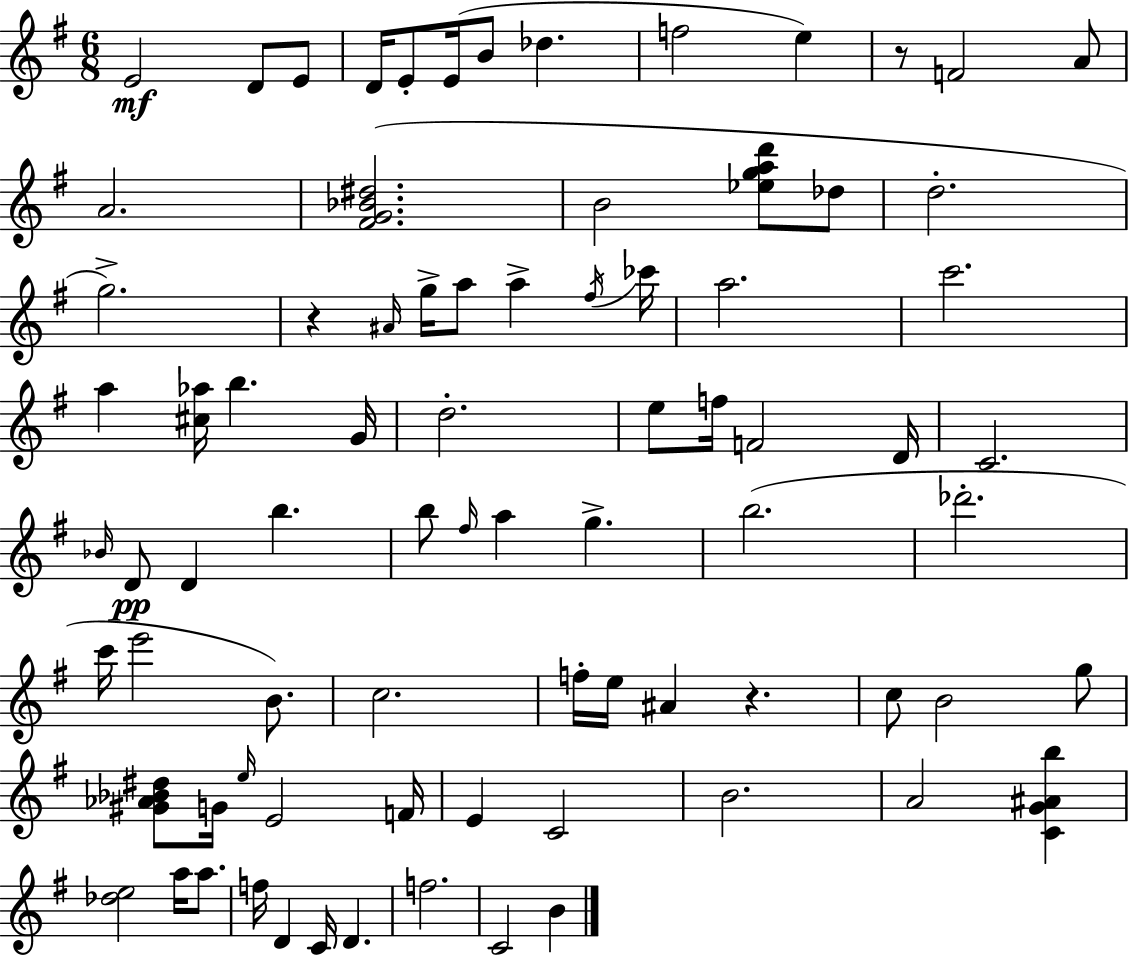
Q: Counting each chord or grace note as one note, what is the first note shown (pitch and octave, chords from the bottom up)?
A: E4